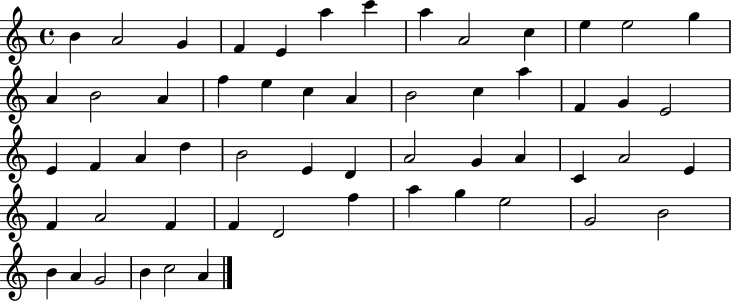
{
  \clef treble
  \time 4/4
  \defaultTimeSignature
  \key c \major
  b'4 a'2 g'4 | f'4 e'4 a''4 c'''4 | a''4 a'2 c''4 | e''4 e''2 g''4 | \break a'4 b'2 a'4 | f''4 e''4 c''4 a'4 | b'2 c''4 a''4 | f'4 g'4 e'2 | \break e'4 f'4 a'4 d''4 | b'2 e'4 d'4 | a'2 g'4 a'4 | c'4 a'2 e'4 | \break f'4 a'2 f'4 | f'4 d'2 f''4 | a''4 g''4 e''2 | g'2 b'2 | \break b'4 a'4 g'2 | b'4 c''2 a'4 | \bar "|."
}